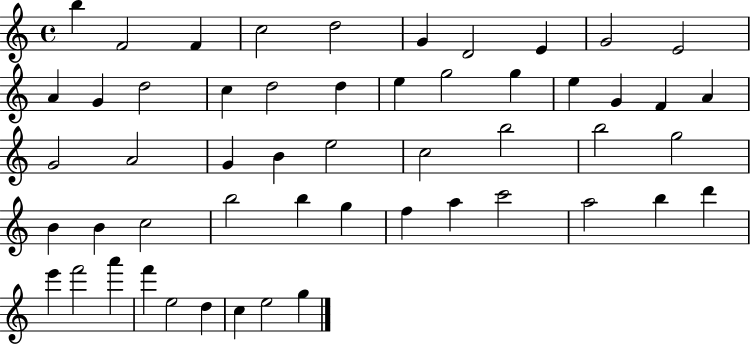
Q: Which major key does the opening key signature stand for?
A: C major